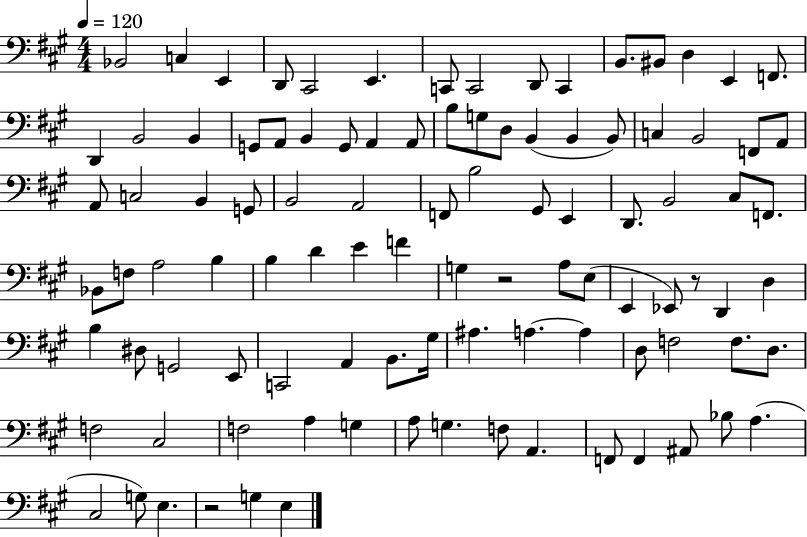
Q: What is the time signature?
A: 4/4